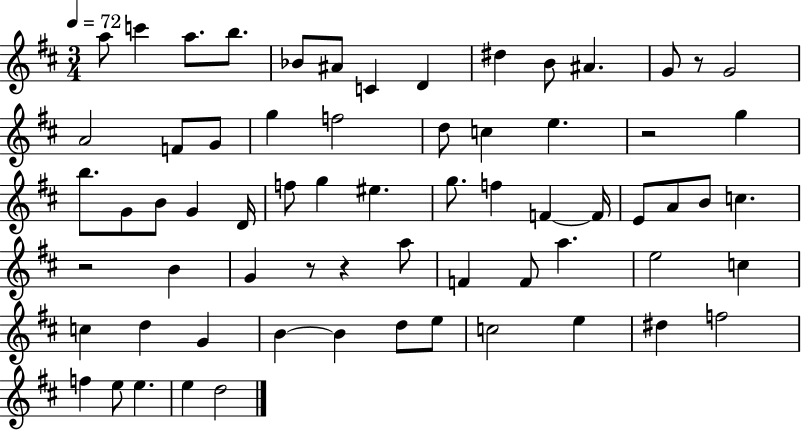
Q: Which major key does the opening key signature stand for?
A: D major